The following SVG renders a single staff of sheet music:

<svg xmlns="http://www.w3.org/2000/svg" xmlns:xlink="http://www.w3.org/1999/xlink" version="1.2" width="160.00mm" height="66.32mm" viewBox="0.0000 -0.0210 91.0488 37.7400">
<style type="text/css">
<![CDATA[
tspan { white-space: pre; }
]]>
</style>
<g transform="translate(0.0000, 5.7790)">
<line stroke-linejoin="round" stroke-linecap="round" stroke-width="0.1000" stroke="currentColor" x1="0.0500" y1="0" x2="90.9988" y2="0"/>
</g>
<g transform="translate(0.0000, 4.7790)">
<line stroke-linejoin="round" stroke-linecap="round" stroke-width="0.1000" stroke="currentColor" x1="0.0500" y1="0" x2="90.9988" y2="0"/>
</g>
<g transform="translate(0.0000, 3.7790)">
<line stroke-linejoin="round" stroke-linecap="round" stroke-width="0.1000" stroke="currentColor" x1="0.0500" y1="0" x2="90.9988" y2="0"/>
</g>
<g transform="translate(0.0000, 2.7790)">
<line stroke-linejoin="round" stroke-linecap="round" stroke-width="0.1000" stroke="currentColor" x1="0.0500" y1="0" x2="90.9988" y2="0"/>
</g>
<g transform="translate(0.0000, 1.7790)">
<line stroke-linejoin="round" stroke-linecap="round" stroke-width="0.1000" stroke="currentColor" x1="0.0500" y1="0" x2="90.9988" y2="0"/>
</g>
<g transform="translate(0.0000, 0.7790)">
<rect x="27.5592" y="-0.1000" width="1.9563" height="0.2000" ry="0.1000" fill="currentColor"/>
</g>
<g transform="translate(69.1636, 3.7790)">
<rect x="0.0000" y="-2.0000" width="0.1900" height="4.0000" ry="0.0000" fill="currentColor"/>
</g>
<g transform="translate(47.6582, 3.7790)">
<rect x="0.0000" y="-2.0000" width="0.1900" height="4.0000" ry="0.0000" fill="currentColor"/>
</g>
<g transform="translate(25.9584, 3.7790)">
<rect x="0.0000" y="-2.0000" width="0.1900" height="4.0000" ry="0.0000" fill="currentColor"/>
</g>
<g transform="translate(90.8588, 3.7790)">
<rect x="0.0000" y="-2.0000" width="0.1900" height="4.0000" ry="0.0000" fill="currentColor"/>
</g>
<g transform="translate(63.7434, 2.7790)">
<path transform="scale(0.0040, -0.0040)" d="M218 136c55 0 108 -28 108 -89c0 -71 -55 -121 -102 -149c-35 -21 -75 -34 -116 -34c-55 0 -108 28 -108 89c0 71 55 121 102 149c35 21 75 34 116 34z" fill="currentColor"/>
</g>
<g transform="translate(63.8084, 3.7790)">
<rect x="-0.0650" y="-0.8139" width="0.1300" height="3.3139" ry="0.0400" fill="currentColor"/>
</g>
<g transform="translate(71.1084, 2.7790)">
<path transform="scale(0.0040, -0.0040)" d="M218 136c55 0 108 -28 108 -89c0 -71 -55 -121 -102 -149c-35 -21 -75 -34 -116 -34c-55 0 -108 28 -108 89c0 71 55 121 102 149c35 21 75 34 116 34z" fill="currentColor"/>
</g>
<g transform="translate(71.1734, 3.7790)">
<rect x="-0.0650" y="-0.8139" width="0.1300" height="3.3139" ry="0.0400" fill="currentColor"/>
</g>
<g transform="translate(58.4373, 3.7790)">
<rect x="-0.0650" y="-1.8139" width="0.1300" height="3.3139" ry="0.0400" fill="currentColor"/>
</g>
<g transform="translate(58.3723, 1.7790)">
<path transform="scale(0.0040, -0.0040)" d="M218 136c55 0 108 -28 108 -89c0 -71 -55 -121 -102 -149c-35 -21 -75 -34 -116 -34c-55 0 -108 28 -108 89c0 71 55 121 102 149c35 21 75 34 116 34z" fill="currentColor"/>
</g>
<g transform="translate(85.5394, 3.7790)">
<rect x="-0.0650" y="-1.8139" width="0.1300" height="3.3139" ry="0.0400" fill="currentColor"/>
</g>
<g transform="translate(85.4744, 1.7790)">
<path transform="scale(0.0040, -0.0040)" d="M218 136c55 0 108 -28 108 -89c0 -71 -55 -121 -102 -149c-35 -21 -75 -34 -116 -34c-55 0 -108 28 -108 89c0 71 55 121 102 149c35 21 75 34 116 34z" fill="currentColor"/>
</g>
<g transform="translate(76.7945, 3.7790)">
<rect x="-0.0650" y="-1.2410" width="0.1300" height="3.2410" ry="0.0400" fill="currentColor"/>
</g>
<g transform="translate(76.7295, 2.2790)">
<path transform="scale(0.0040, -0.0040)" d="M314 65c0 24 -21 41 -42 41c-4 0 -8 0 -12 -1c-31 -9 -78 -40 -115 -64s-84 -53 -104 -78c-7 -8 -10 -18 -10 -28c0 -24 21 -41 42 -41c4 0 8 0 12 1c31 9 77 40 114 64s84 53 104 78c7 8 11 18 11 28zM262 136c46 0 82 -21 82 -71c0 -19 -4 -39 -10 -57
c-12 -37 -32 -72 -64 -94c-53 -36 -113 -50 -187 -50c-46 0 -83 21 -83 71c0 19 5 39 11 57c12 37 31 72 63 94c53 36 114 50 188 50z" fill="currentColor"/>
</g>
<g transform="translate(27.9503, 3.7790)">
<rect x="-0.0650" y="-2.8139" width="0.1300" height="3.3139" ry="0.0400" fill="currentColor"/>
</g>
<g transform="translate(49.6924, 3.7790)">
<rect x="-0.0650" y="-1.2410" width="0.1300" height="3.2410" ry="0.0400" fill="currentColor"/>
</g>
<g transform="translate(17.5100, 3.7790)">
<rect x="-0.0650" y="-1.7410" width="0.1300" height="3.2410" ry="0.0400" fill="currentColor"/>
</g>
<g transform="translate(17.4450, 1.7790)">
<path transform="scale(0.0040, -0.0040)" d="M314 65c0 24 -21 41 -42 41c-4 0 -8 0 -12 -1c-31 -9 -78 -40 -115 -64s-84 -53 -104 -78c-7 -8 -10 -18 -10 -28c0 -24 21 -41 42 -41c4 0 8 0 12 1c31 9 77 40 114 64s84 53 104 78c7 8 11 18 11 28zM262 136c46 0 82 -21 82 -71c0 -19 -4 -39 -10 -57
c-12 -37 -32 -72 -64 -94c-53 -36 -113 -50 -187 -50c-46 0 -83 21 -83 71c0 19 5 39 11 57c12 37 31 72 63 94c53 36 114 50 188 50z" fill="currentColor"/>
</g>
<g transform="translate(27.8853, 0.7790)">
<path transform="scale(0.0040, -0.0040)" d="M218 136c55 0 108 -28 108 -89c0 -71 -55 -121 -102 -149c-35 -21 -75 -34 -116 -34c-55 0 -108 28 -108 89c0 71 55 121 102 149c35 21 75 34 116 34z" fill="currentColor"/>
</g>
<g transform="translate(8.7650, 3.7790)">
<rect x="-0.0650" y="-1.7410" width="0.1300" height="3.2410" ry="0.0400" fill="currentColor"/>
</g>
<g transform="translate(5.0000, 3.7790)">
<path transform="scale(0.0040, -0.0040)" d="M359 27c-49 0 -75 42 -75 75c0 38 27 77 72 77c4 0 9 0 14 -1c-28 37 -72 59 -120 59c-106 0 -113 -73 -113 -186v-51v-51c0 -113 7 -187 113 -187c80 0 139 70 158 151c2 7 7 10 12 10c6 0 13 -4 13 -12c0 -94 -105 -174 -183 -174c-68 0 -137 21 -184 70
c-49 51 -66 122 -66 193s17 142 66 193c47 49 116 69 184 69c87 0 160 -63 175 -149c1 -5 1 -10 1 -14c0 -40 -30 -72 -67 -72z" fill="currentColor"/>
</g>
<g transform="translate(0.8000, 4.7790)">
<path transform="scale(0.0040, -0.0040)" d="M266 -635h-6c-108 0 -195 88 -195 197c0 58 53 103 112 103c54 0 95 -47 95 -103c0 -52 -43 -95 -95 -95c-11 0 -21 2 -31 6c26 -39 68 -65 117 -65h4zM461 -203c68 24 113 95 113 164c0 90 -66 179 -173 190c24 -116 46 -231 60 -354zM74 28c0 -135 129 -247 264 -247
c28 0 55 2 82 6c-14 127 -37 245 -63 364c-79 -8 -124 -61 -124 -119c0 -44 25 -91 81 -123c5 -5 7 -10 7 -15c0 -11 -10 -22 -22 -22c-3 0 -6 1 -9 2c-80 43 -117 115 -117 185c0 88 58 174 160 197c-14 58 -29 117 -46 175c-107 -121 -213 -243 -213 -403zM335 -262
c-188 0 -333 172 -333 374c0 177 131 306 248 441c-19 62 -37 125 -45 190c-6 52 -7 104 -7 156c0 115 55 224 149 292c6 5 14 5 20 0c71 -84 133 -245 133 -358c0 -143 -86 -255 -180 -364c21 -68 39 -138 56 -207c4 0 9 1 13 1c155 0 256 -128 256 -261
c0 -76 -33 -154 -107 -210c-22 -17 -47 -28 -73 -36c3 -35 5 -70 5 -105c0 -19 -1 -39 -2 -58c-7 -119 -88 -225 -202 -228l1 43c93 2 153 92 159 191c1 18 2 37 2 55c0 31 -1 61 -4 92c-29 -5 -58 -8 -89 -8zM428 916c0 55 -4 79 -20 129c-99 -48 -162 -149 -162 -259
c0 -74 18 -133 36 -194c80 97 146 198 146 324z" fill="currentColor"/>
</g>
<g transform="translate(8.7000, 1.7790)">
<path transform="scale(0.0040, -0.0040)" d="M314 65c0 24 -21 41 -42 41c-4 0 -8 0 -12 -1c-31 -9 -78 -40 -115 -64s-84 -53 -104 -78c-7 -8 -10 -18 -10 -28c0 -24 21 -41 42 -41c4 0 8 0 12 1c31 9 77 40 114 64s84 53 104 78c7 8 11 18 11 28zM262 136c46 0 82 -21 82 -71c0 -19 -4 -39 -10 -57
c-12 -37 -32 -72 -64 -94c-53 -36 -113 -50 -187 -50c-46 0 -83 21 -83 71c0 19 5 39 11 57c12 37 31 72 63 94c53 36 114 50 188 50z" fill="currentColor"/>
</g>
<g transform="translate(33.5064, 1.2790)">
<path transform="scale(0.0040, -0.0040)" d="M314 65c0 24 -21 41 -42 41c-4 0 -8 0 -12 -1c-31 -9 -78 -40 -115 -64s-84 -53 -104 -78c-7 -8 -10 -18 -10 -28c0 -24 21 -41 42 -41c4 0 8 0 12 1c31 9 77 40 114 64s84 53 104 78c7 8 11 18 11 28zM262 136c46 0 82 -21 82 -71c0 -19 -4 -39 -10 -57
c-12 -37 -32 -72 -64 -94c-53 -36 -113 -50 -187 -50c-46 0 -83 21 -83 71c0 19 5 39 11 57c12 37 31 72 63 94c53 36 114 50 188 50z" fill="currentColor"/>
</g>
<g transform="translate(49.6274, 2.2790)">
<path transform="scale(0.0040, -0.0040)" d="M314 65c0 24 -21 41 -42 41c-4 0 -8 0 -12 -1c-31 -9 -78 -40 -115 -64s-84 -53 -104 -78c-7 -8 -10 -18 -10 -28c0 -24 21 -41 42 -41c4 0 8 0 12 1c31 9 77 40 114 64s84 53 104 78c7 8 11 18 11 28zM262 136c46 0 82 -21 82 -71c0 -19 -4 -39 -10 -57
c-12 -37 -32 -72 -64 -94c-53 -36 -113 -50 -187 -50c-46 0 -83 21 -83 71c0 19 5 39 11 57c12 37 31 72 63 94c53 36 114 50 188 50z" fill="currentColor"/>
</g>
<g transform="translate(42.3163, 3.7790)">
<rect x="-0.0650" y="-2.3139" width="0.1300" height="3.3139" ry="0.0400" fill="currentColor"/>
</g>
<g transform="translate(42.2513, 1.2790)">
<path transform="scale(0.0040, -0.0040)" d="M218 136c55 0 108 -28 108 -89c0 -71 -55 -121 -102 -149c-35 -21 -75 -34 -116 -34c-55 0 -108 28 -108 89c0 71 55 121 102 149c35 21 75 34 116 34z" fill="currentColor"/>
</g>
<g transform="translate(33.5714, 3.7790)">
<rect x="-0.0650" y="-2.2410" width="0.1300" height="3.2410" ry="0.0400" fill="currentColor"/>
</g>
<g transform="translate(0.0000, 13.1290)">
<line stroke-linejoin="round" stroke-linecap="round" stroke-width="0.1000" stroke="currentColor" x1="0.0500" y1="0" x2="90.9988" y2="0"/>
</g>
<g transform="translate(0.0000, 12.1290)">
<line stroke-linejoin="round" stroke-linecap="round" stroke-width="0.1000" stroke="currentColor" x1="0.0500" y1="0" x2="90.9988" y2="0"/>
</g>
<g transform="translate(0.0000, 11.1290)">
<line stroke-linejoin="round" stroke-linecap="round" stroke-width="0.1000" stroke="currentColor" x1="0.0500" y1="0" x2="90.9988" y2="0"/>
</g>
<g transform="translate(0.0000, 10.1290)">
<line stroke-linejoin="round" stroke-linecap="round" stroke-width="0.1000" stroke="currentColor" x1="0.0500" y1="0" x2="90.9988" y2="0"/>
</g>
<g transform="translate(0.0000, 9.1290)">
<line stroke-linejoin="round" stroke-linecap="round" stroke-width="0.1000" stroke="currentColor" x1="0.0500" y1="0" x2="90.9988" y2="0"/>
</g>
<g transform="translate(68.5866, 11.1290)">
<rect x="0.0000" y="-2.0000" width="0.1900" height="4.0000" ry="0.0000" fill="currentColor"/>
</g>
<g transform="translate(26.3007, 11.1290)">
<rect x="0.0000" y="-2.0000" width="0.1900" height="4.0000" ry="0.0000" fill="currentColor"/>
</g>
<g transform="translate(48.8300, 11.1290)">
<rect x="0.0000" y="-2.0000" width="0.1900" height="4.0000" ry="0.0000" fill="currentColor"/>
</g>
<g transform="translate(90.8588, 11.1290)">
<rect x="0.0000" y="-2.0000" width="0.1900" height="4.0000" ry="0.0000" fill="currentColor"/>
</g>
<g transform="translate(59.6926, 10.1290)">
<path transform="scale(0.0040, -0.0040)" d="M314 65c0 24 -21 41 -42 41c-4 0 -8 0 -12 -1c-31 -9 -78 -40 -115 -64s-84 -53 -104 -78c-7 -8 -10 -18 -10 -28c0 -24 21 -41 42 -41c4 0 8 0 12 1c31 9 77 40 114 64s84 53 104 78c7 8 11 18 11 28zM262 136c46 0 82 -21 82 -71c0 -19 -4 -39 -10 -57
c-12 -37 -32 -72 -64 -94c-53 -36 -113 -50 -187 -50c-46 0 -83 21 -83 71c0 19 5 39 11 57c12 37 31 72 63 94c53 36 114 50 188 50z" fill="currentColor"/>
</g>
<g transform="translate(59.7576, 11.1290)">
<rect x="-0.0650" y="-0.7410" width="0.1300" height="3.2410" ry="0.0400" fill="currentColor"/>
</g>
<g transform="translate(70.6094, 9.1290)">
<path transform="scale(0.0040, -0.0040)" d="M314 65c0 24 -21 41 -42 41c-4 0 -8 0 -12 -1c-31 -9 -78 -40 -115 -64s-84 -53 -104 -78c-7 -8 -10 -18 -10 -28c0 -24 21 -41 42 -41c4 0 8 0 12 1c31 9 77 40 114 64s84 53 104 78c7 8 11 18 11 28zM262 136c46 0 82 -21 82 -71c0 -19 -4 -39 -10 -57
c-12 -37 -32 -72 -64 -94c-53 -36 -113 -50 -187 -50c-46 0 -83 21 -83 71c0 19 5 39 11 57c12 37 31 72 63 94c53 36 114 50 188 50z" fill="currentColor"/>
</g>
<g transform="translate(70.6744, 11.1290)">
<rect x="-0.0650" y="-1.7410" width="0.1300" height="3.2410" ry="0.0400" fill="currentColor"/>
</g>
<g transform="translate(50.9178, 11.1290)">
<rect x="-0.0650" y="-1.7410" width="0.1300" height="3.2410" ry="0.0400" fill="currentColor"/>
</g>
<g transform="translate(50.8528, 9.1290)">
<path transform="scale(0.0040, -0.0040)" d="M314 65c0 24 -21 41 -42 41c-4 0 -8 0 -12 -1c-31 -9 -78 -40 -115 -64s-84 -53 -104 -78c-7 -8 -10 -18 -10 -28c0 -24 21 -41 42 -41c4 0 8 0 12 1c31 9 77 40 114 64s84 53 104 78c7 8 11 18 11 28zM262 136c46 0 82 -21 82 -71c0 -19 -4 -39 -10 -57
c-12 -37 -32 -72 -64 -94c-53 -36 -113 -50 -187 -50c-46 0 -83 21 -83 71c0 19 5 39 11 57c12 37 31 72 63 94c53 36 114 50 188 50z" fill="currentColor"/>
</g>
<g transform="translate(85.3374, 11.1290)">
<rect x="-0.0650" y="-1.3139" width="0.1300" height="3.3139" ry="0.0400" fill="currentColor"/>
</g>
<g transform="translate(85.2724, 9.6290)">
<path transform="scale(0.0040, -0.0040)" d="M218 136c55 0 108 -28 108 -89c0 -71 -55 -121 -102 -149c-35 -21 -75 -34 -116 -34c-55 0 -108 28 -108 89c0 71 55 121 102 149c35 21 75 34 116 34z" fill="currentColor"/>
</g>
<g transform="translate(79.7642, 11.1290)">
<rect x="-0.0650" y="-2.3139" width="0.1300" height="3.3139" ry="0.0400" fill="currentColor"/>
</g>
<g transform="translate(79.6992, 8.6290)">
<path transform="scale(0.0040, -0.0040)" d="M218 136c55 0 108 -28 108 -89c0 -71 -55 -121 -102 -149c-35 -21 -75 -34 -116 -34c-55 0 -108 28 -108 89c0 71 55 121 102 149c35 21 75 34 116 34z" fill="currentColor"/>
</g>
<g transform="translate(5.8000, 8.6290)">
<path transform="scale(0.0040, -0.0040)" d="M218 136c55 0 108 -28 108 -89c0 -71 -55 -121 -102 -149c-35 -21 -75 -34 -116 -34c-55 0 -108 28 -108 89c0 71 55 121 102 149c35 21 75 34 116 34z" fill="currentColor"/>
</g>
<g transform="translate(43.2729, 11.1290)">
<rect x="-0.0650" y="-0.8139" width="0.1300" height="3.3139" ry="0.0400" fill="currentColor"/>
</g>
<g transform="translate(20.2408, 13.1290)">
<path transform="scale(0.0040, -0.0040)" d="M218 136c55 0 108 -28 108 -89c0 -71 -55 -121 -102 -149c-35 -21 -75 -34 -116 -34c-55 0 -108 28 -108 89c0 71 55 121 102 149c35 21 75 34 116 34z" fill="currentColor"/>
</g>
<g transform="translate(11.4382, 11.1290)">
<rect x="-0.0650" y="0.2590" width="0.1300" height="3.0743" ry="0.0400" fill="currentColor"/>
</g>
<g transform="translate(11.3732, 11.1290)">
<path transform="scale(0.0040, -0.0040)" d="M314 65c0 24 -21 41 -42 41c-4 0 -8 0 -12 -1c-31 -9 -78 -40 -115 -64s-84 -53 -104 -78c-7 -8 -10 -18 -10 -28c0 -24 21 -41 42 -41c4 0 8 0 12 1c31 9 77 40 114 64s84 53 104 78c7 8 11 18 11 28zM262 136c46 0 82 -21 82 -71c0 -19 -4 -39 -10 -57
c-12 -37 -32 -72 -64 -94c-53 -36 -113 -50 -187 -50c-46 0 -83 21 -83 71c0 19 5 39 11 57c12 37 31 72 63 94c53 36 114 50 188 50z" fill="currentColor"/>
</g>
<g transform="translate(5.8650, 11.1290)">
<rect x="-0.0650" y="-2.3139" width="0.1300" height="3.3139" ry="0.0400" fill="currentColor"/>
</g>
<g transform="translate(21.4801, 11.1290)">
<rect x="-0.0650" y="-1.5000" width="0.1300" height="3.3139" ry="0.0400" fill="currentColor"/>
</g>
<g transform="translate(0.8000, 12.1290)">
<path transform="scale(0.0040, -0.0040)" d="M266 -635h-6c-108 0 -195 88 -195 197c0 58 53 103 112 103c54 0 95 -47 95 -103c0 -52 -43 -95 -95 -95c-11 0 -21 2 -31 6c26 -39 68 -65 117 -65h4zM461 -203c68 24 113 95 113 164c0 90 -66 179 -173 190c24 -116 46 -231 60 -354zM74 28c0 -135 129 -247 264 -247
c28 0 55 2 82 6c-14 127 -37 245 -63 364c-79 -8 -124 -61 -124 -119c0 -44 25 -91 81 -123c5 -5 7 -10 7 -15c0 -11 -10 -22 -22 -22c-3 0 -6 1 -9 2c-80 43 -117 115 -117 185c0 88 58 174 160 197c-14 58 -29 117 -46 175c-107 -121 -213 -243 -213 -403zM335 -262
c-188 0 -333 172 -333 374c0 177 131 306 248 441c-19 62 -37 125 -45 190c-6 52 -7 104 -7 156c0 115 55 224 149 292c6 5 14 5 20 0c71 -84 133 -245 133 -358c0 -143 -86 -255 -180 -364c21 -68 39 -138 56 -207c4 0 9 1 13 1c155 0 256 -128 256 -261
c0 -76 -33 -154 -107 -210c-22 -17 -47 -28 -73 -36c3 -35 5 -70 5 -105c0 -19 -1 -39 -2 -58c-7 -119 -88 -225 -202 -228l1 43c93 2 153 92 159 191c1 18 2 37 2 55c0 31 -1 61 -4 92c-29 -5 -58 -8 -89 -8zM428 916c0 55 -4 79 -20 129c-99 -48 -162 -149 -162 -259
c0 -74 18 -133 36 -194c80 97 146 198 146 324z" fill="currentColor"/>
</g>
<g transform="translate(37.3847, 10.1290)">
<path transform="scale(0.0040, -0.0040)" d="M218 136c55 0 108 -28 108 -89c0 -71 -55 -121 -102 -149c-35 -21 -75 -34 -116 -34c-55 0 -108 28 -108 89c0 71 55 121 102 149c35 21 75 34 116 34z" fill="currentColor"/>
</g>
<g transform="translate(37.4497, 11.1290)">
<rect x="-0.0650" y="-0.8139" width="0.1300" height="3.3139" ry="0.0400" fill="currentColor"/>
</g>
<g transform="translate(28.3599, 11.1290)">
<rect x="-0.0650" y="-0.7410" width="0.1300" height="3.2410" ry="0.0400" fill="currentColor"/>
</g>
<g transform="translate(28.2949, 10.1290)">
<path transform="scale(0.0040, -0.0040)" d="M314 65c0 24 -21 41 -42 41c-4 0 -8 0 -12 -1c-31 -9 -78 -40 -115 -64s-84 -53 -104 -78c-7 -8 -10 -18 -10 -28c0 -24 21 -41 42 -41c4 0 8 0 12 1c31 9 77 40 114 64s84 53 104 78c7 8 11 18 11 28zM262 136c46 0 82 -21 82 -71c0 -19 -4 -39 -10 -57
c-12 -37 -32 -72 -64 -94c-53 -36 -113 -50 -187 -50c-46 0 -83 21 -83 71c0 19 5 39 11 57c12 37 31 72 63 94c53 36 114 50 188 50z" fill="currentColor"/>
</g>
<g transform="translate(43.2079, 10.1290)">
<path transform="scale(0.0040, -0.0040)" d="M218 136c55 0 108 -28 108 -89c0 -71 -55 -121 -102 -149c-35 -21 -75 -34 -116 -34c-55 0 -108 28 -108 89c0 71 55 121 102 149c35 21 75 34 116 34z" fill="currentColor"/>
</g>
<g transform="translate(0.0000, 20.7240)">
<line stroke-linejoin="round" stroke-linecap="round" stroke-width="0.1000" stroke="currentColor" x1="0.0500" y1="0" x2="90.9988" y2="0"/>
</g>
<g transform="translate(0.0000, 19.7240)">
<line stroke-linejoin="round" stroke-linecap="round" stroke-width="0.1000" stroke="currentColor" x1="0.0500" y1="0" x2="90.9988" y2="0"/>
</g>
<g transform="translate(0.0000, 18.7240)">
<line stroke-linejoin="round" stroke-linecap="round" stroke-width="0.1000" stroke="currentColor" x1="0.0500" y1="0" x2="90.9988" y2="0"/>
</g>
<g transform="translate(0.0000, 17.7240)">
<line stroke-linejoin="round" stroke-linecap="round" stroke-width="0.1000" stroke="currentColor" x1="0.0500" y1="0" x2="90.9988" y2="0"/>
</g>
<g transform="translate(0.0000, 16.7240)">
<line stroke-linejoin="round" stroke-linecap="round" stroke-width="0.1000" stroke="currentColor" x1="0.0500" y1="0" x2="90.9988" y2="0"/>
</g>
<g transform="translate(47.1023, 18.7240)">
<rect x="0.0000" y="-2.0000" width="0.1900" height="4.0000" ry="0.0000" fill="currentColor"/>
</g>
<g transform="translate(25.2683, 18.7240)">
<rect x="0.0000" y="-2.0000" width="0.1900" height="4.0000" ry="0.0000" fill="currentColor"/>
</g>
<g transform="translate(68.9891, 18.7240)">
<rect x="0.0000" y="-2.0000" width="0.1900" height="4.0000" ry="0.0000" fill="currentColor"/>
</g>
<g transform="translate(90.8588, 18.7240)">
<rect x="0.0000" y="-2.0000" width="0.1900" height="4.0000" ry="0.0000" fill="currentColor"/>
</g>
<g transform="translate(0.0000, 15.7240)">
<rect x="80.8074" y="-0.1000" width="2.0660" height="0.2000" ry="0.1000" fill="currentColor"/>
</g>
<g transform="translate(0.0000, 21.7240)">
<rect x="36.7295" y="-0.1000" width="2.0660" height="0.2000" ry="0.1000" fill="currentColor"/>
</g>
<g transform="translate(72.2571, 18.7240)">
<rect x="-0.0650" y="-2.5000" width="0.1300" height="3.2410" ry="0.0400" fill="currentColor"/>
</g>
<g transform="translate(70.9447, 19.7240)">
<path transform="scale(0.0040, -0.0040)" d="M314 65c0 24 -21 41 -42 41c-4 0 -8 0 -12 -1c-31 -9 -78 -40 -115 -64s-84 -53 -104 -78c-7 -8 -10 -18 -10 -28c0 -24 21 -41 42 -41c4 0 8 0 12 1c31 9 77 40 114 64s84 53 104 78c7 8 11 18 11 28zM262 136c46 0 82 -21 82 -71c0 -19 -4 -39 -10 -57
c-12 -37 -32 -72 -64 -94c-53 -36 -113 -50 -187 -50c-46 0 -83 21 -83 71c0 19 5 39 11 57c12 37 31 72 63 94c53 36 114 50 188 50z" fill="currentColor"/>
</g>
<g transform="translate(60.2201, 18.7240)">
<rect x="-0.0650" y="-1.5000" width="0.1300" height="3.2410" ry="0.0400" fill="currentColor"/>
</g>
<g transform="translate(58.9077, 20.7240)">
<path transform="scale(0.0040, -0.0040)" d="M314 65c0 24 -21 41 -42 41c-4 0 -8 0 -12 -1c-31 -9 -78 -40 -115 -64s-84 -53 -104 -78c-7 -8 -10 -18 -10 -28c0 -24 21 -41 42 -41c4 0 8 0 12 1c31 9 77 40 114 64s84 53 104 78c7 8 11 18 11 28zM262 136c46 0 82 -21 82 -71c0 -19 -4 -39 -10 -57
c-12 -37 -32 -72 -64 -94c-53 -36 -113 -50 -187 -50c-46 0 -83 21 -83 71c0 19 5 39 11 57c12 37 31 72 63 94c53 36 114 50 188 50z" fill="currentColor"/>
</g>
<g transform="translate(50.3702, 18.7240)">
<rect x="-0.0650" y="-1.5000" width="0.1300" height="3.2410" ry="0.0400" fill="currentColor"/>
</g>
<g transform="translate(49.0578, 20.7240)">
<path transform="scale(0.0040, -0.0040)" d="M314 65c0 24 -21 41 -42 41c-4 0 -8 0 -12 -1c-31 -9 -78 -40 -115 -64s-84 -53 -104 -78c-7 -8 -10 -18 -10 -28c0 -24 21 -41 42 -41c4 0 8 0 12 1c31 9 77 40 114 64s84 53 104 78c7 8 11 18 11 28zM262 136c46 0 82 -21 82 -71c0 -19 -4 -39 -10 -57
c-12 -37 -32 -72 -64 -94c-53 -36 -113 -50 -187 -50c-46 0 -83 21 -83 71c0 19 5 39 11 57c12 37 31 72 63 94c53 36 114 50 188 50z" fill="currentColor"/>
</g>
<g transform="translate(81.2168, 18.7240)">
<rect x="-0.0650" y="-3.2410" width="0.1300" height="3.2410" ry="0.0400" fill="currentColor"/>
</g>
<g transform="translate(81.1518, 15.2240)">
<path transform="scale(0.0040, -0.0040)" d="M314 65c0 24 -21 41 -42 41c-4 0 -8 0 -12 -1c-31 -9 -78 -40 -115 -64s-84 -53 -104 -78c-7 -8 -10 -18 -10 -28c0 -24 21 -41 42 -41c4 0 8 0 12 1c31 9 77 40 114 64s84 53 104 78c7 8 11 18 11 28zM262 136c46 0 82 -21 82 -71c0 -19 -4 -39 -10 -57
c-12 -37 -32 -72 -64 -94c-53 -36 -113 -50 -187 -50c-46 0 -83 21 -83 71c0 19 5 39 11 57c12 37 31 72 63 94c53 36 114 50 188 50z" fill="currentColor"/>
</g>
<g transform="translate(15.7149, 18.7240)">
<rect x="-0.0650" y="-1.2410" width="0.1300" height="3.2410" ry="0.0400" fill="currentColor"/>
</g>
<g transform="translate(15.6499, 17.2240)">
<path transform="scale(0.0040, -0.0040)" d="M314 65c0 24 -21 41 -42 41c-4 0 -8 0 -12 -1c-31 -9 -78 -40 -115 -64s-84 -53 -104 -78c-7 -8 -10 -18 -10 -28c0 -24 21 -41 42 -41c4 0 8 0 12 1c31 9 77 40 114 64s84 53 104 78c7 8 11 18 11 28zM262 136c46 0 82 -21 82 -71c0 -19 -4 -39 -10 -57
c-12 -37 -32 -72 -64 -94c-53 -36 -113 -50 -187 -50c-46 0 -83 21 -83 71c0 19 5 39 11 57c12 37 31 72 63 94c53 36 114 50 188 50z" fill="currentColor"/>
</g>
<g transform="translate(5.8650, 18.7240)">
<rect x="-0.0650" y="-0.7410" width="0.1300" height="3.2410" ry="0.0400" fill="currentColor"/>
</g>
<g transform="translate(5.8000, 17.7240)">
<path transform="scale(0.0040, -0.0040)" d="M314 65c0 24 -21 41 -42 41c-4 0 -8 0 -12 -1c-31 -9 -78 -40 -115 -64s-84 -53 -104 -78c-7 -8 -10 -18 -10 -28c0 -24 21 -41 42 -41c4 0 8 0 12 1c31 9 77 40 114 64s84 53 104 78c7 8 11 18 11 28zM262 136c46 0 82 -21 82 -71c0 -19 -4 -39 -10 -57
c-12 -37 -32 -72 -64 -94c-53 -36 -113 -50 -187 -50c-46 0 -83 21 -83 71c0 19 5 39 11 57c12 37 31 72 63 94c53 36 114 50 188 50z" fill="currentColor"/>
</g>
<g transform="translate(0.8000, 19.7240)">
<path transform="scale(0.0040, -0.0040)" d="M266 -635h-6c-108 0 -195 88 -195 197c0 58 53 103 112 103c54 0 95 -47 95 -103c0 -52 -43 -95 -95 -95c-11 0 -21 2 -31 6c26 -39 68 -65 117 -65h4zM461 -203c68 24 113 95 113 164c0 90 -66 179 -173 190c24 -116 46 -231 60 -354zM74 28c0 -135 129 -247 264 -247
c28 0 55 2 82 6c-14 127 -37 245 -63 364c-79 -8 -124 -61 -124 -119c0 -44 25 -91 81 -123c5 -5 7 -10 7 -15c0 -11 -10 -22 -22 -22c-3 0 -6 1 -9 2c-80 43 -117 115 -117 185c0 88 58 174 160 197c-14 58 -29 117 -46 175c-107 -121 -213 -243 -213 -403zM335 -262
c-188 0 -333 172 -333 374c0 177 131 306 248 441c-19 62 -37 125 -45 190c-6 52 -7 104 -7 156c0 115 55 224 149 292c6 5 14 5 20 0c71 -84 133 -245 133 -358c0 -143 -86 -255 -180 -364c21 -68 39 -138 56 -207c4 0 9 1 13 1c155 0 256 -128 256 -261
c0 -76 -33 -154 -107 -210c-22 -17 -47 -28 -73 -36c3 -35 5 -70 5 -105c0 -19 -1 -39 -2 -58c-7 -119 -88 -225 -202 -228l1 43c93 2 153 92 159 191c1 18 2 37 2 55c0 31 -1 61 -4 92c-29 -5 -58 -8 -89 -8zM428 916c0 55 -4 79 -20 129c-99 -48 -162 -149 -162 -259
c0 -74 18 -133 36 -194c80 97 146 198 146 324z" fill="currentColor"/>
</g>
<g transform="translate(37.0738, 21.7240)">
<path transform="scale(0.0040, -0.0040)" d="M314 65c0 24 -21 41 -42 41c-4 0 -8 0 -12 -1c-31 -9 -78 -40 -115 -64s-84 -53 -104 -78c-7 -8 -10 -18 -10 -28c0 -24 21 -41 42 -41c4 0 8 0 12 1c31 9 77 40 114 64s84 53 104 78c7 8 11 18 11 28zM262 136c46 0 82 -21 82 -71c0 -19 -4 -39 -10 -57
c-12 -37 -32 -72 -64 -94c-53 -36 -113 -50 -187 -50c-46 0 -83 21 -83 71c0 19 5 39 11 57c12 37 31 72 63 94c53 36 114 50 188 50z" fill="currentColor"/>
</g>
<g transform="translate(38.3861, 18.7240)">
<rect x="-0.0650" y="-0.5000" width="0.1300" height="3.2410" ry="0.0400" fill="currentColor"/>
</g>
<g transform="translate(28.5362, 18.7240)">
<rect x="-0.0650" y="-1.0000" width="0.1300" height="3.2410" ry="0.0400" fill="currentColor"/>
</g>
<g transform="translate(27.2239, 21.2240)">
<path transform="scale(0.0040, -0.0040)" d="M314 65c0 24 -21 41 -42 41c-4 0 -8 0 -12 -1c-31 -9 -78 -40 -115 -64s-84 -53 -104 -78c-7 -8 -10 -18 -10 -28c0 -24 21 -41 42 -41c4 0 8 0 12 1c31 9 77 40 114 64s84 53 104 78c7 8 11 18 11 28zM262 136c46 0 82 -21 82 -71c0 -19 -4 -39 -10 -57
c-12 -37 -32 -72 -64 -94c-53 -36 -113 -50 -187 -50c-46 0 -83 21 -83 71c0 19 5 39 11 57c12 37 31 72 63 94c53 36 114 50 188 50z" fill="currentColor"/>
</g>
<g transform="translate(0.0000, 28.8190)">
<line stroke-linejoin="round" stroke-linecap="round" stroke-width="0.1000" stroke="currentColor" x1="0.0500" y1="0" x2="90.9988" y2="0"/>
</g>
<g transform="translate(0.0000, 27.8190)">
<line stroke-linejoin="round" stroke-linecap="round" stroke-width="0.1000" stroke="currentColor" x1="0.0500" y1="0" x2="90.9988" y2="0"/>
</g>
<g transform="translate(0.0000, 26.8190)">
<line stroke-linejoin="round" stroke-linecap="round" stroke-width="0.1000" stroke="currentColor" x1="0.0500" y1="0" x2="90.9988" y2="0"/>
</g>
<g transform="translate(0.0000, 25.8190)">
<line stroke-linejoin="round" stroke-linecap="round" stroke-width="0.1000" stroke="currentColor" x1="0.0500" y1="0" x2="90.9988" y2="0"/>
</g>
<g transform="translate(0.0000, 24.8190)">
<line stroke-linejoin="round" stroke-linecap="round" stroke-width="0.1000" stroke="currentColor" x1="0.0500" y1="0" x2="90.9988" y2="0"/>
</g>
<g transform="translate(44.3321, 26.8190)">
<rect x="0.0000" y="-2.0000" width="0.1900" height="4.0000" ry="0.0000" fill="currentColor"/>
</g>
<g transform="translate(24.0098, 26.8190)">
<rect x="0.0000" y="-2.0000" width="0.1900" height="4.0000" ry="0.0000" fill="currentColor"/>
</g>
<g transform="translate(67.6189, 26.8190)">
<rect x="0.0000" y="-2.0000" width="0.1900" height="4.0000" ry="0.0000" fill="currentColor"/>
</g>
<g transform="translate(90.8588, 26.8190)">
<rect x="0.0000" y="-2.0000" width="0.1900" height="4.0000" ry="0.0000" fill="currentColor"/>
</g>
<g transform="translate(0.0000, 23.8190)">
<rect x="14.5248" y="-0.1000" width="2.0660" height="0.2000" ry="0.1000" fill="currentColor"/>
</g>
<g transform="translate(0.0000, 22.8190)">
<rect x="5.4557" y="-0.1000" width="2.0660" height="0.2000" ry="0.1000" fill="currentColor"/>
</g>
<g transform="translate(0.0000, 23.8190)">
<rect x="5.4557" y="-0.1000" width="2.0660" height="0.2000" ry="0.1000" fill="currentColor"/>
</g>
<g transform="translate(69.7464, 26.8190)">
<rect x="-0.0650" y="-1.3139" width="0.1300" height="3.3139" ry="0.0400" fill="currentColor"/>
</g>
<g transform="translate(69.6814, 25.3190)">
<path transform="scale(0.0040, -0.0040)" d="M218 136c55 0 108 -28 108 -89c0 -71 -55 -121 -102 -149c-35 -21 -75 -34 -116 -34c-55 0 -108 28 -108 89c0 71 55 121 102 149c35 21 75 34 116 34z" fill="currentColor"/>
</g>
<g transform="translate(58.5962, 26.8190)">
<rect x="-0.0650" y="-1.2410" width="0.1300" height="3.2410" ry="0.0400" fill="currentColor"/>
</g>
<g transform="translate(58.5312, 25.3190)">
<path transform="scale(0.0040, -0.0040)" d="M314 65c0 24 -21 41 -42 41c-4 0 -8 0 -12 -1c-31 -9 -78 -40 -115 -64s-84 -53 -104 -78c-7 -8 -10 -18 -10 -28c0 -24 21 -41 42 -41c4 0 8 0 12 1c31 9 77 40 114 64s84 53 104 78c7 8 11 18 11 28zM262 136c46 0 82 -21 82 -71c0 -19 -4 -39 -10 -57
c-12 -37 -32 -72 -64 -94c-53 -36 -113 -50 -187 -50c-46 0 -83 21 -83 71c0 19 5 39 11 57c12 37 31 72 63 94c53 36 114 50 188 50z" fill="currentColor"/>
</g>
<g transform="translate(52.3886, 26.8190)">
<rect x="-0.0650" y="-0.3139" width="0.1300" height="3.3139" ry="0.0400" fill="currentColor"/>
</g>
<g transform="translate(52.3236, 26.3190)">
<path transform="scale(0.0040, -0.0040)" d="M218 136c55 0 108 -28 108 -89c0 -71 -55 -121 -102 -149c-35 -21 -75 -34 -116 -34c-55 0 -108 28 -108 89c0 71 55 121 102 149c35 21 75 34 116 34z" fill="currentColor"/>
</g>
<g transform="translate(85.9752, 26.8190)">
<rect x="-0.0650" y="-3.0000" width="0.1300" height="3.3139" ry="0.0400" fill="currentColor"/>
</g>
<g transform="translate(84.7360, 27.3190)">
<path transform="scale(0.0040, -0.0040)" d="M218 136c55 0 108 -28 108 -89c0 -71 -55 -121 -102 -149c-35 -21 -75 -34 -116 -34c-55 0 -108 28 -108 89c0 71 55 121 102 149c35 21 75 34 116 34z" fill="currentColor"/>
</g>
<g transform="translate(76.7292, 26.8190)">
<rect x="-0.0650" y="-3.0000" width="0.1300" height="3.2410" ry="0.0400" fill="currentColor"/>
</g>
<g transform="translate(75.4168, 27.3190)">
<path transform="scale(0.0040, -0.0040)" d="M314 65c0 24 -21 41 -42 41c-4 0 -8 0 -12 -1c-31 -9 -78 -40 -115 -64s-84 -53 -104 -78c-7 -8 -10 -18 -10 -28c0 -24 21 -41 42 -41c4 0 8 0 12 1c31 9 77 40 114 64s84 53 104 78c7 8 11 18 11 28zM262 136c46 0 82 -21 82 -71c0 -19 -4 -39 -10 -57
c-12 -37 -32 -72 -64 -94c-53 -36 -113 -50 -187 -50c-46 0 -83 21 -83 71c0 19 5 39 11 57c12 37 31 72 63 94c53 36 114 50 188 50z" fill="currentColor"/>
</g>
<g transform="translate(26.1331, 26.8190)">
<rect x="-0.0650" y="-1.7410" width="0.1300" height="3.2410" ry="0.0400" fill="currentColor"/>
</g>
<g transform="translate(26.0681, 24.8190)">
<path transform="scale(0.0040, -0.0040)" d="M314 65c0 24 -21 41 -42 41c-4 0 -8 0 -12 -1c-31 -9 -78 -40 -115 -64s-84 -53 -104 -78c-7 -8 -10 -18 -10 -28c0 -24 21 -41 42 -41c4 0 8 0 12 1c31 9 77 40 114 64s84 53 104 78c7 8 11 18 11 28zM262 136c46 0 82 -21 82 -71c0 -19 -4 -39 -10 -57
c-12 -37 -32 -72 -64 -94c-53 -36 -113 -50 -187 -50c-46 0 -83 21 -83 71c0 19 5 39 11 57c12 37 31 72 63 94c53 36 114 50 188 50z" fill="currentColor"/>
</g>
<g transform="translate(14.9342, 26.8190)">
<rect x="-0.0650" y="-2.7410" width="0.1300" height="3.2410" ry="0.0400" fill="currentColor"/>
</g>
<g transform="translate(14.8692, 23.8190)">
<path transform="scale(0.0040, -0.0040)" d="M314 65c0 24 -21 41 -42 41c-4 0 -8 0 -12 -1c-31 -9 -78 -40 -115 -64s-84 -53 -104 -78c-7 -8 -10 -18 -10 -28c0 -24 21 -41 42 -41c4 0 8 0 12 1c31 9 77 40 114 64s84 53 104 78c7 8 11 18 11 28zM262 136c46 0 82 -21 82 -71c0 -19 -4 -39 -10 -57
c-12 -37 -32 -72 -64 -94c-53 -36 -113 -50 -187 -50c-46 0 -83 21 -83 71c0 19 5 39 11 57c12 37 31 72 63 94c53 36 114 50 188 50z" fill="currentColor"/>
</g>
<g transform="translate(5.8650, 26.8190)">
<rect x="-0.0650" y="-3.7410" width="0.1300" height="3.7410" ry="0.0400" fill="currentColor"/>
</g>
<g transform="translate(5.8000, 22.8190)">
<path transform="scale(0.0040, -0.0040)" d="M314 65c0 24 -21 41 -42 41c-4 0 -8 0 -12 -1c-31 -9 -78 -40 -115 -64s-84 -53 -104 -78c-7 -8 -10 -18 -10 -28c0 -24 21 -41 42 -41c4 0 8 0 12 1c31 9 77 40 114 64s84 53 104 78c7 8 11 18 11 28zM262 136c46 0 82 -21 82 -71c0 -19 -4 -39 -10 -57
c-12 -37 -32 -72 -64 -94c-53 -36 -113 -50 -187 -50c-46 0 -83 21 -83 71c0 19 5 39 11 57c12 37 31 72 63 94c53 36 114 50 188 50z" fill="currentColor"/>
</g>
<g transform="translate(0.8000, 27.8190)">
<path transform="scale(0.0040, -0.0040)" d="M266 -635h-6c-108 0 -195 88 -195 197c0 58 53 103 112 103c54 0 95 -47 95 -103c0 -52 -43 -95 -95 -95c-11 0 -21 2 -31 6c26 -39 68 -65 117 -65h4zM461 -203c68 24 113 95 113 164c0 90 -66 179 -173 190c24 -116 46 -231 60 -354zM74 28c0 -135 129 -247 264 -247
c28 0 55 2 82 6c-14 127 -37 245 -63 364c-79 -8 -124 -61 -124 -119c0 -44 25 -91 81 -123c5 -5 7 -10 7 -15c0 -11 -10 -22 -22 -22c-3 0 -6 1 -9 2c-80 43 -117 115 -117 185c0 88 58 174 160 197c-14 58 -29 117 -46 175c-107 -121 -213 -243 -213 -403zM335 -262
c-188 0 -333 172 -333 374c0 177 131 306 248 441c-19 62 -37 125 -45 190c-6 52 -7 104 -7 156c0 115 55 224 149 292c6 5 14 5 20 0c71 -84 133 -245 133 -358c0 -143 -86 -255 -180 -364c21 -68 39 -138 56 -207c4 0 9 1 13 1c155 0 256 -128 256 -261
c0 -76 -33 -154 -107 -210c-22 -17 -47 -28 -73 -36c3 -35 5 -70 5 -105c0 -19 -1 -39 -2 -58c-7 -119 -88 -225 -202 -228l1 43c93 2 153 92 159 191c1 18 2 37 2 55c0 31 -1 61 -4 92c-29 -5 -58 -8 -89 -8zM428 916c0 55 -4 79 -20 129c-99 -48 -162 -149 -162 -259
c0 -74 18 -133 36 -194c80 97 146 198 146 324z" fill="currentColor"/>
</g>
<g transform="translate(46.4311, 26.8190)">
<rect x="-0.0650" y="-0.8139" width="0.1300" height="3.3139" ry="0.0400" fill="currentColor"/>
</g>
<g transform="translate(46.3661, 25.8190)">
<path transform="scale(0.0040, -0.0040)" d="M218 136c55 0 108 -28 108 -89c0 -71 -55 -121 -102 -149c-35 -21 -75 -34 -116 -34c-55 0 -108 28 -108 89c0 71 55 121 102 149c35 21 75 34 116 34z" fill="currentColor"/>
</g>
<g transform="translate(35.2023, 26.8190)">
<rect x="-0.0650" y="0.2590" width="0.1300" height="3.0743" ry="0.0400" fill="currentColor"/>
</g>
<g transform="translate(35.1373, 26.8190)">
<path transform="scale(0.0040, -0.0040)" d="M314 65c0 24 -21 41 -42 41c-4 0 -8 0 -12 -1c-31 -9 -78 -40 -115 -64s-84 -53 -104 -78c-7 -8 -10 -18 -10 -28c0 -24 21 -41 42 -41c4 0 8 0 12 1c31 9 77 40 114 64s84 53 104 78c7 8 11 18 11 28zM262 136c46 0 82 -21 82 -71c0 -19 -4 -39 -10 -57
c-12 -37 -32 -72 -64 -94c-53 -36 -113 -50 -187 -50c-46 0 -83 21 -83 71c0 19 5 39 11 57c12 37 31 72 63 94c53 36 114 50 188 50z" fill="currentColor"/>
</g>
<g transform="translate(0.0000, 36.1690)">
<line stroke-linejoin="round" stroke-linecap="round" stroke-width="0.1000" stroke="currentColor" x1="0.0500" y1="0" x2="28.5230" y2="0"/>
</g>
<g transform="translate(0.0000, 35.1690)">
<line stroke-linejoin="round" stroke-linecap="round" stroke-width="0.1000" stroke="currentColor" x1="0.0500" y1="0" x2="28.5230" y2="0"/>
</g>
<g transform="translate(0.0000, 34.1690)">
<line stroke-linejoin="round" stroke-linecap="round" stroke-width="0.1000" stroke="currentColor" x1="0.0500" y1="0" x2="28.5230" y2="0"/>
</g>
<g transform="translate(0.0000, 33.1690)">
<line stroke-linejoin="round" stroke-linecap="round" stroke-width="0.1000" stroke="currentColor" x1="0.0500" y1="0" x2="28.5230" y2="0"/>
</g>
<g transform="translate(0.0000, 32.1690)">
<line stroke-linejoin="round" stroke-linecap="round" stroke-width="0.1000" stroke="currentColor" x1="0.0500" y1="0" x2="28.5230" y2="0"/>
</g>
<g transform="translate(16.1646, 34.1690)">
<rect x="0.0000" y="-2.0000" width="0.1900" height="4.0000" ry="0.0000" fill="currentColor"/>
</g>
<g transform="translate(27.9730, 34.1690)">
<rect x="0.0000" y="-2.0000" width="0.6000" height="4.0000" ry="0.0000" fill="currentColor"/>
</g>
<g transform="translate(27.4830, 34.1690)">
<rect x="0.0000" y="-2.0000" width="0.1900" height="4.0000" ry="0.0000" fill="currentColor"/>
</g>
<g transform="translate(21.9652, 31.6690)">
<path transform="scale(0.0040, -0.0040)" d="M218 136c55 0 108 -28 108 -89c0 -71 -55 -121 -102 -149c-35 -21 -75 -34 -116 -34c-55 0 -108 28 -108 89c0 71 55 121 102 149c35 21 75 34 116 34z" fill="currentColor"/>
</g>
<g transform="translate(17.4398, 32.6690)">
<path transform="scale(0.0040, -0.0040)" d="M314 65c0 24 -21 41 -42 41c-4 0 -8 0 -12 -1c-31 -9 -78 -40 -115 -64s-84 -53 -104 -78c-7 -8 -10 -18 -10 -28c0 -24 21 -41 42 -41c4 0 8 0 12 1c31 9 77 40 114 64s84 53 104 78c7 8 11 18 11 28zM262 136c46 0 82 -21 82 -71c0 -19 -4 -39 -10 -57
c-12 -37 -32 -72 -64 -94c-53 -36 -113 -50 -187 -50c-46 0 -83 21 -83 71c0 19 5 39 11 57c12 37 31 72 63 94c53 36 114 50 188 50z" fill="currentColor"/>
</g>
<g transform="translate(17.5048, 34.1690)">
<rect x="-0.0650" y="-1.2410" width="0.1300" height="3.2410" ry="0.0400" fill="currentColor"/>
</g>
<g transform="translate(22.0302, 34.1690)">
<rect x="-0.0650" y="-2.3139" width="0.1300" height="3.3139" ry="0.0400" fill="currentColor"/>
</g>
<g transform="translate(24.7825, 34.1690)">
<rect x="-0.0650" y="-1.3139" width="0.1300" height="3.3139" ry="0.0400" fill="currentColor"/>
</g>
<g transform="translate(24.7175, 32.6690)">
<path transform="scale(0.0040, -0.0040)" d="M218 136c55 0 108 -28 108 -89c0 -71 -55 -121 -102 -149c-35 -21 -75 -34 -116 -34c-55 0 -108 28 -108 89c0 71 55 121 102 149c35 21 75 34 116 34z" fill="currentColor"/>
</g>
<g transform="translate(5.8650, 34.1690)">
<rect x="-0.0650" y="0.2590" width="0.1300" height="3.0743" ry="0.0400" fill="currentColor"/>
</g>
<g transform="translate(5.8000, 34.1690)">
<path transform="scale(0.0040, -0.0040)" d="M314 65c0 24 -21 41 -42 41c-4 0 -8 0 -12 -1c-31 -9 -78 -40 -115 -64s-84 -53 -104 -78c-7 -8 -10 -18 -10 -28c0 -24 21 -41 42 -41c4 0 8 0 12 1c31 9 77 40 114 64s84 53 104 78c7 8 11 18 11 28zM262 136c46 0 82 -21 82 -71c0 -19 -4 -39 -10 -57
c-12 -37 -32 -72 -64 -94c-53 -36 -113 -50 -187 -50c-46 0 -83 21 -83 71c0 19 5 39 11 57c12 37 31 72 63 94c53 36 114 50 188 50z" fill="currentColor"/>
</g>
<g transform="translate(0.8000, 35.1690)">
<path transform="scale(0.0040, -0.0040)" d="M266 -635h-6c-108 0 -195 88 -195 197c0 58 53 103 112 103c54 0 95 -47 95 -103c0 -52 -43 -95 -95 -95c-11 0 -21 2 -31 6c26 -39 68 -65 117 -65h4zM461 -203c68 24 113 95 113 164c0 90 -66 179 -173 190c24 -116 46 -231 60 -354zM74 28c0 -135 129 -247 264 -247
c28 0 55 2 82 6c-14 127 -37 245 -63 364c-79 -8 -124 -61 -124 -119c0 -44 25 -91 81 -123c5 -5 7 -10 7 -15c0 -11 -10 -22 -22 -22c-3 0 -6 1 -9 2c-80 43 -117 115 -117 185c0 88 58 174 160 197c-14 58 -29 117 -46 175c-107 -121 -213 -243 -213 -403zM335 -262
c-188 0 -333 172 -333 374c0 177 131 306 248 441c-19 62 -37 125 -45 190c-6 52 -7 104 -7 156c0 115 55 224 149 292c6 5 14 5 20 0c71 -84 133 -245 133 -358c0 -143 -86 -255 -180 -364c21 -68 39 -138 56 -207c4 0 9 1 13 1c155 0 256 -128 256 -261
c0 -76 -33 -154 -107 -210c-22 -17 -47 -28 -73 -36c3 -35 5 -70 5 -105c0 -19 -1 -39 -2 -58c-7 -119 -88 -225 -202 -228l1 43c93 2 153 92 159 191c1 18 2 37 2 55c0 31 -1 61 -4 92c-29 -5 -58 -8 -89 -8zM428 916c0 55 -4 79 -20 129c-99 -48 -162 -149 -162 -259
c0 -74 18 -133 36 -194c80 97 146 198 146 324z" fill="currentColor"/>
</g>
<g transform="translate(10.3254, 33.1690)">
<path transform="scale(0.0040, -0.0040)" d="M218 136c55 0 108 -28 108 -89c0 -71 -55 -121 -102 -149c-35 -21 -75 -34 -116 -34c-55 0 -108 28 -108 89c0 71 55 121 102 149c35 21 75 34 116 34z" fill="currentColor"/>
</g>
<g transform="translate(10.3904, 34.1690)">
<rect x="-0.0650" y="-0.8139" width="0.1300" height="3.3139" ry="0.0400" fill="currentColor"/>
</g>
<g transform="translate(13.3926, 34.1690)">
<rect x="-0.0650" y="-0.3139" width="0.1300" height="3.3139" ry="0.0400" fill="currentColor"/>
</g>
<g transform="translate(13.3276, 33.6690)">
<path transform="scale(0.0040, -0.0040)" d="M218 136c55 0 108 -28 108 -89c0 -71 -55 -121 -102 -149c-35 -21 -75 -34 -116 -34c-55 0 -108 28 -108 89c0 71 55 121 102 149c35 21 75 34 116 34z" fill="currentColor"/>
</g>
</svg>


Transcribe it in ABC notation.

X:1
T:
M:C
L:1/8
K:C
f4 f4 | a2 g4 g2 | e4 f2 d2 | d2 e4 f2 |
g2 B4 E2 | d4 d2 d2 | f4 d4 | f4 g2 e2 |
d4 e4 | D4 C4 | E4 E4 | G4 b4 |
c'4 a4 | f4 B4 | d2 c2 e4 | e2 A4 A2 |
B4 d2 c2 | e4 g2 e2 |]